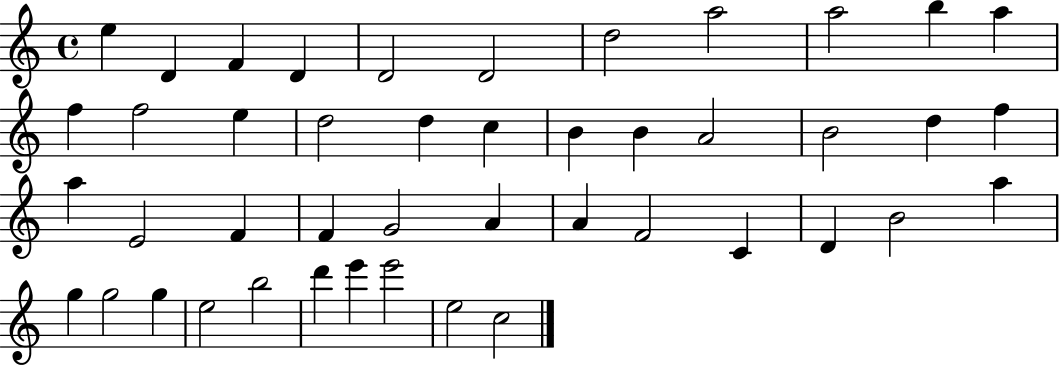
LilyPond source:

{
  \clef treble
  \time 4/4
  \defaultTimeSignature
  \key c \major
  e''4 d'4 f'4 d'4 | d'2 d'2 | d''2 a''2 | a''2 b''4 a''4 | \break f''4 f''2 e''4 | d''2 d''4 c''4 | b'4 b'4 a'2 | b'2 d''4 f''4 | \break a''4 e'2 f'4 | f'4 g'2 a'4 | a'4 f'2 c'4 | d'4 b'2 a''4 | \break g''4 g''2 g''4 | e''2 b''2 | d'''4 e'''4 e'''2 | e''2 c''2 | \break \bar "|."
}